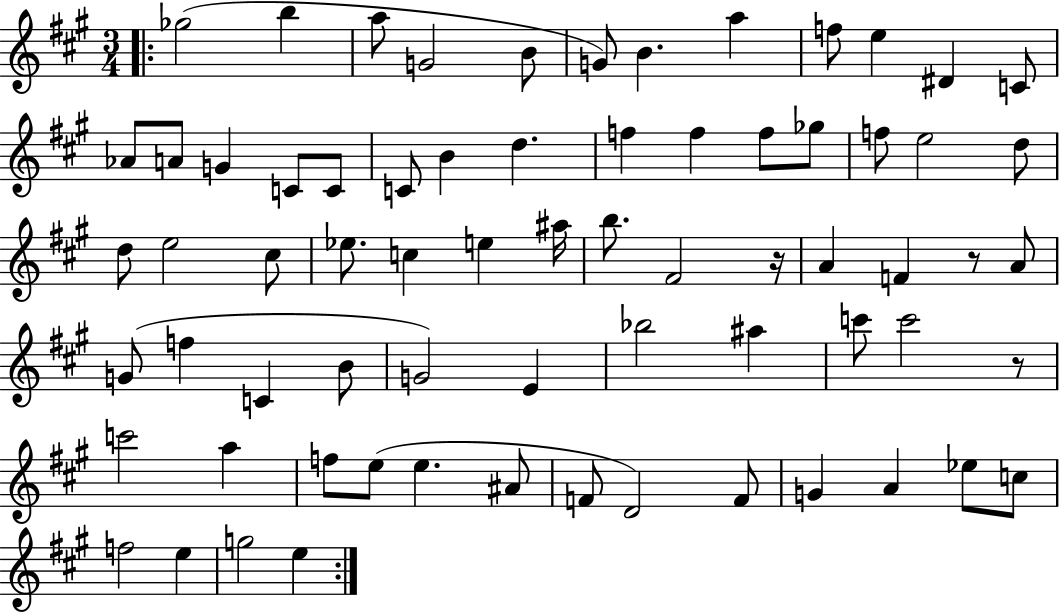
{
  \clef treble
  \numericTimeSignature
  \time 3/4
  \key a \major
  \repeat volta 2 { \bar ".|:" ges''2( b''4 | a''8 g'2 b'8 | g'8) b'4. a''4 | f''8 e''4 dis'4 c'8 | \break aes'8 a'8 g'4 c'8 c'8 | c'8 b'4 d''4. | f''4 f''4 f''8 ges''8 | f''8 e''2 d''8 | \break d''8 e''2 cis''8 | ees''8. c''4 e''4 ais''16 | b''8. fis'2 r16 | a'4 f'4 r8 a'8 | \break g'8( f''4 c'4 b'8 | g'2) e'4 | bes''2 ais''4 | c'''8 c'''2 r8 | \break c'''2 a''4 | f''8 e''8( e''4. ais'8 | f'8 d'2) f'8 | g'4 a'4 ees''8 c''8 | \break f''2 e''4 | g''2 e''4 | }
}